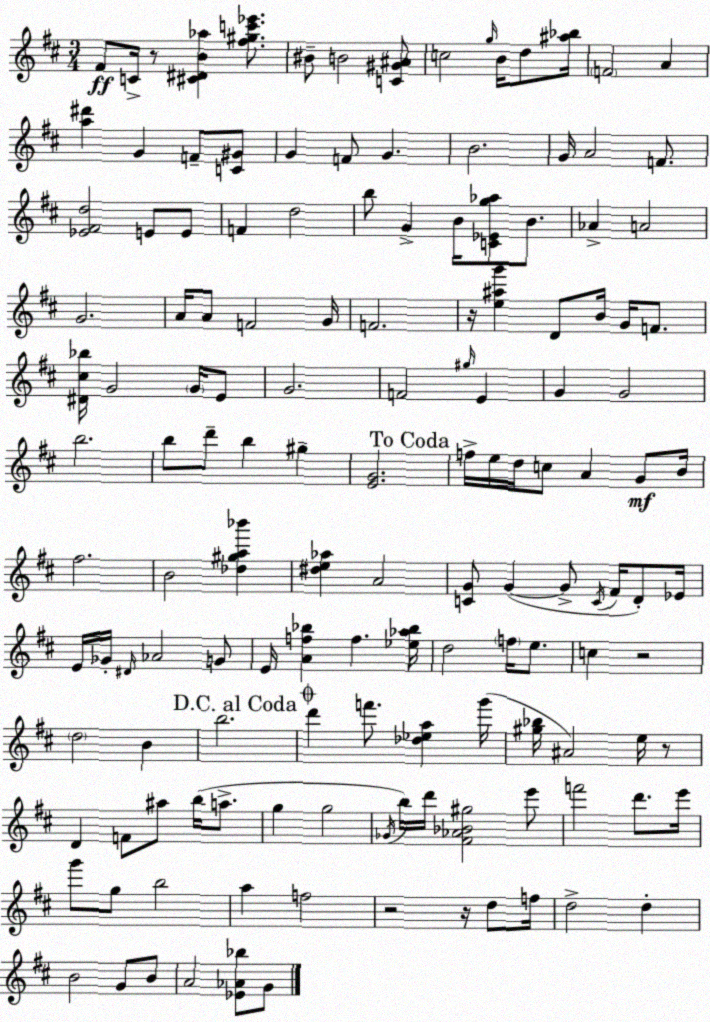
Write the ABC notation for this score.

X:1
T:
M:3/4
L:1/8
K:D
!ff!F !accent!=C/2 z [^C^DB_a]2 [f^g=c'_e']3/2 | !tenuto!^B =B4 [=C^G^A] | =c4 {g/2} B/2 d [^a_b]/2 | =F4 A2 |
[a^d']2 G2 !tenuto!=F [=C^G] | G2 =F G3 | B6 | G/2 A4 =F3/2 |
[_EFd]4 =E =E | =F2 d4 | b !accent!G2 B/2 [=C_Eg_a] B3/2 | !accent!_A2 =A4 |
G6 | A/2 A =F4 G/2 | =F6 | z/2 [e^ag']2 D B/2 G/2 =F3/2 |
[^Dc_b]/2 G4 G/2 E | G6 | =F4 {^g/2} E2 | G2 G4 |
b6 | b !tenuto!d' b2 !tenuto!^g2 | [EG]6 "^To Coda"| !accent!=f/2 e/2 d/2 =c A2 !mf!G B/2 |
f6 | B4 [_d^ga_b']2 | [^de_a]2 =A4 | [=CG] (G2- !accent!G {/=C/2} F/2 .D) _E/2 |
E/2 ._G/2 {^D/2} _A4 =G | E/2 [A=f_b]2 =f3 [_e_a_b]/2 | d4 =f/2 e3/2 | =c2 z4 |
d4 B2 | b6 "^D.C. al Coda"| !coda!d'2 =f'3/2 [_d_ea]2 (g'/2 | [^g_b]/2 ^A4) e/2 z |
D2 =F ^a (b/2 !accent!=a3/2 | g2 g4 | {/_G/2} b/2) d'/2 [F_A_B^g]4 e' | =f'4 d'3/2 e'/2 |
g' g b4 | a2 =f4 | z4 z/2 d =f/2 | !accent!d4 .d2 |
B4 G B | A4 [_E_A_b] G |]